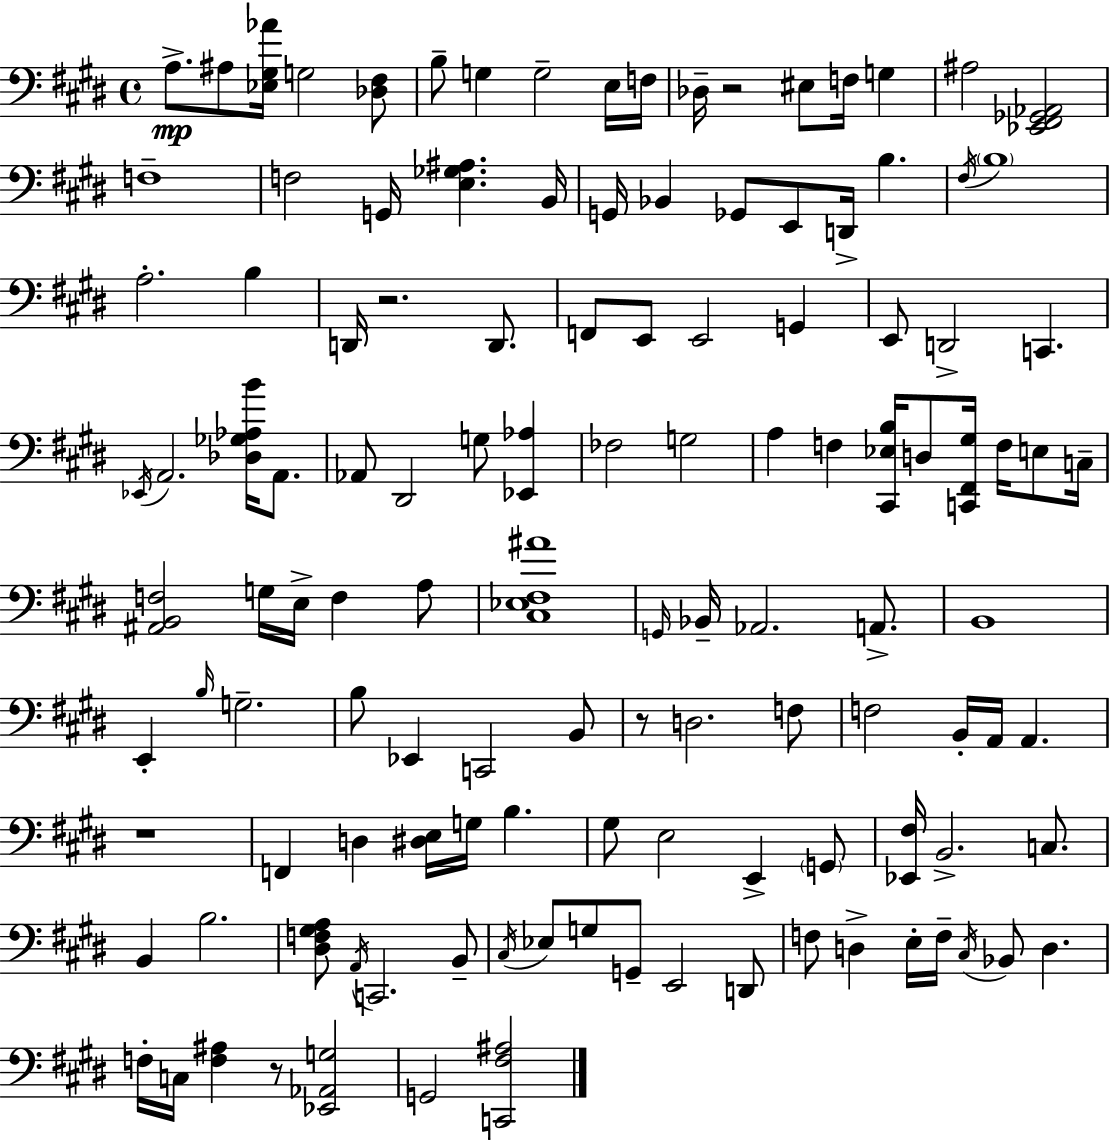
{
  \clef bass
  \time 4/4
  \defaultTimeSignature
  \key e \major
  a8.->\mp ais8 <ees gis aes'>16 g2 <des fis>8 | b8-- g4 g2-- e16 f16 | des16-- r2 eis8 f16 g4 | ais2 <ees, fis, ges, aes,>2 | \break f1-- | f2 g,16 <e ges ais>4. b,16 | g,16 bes,4 ges,8 e,8 d,16-> b4. | \acciaccatura { fis16 } \parenthesize b1 | \break a2.-. b4 | d,16 r2. d,8. | f,8 e,8 e,2 g,4 | e,8 d,2-> c,4. | \break \acciaccatura { ees,16 } a,2. <des ges aes b'>16 a,8. | aes,8 dis,2 g8 <ees, aes>4 | fes2 g2 | a4 f4 <cis, ees b>16 d8 <c, fis, gis>16 f16 e8 c16-- | \break <ais, b, f>2 g16 e16-> f4 a8 | <cis ees fis ais'>1 | \grace { g,16 } bes,16-- aes,2. a,8.-> | b,1 | \break e,4-. \grace { b16 } g2.-- | b8 ees,4 c,2 b,8 | r8 d2. f8 | f2 b,16-. a,16 a,4. | \break r1 | f,4 d4 <dis e>16 g16 b4. | gis8 e2 e,4-> \parenthesize g,8 | <ees, fis>16 b,2.-> c8. | \break b,4 b2. | <dis f gis a>8 \acciaccatura { a,16 } c,2. b,8-- | \acciaccatura { cis16 } ees8 g8 g,8-- e,2 d,8 | f8 d4-> e16-. f16-- \acciaccatura { cis16 } bes,8 d4. | \break f16-. c16 <f ais>4 r8 <ees, aes, g>2 | g,2 <c, fis ais>2 | \bar "|."
}